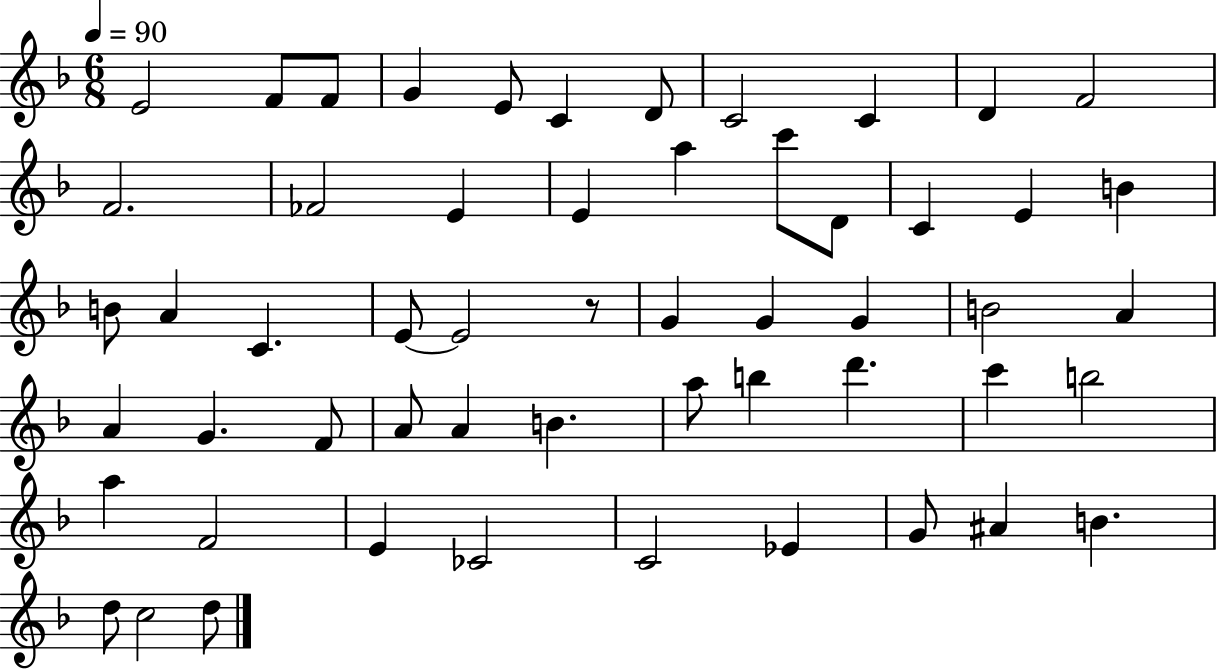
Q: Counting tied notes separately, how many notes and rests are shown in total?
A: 55